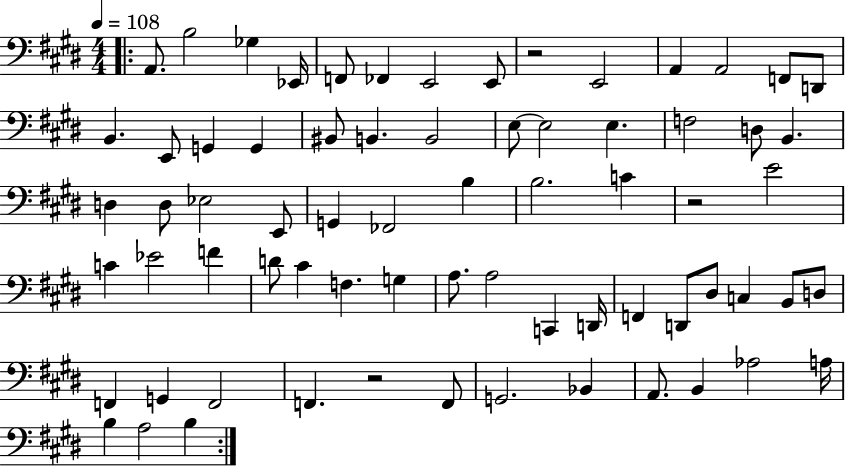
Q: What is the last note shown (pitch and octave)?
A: B3